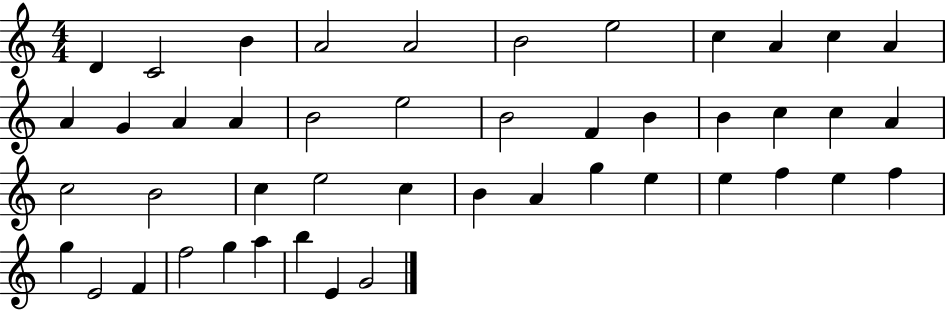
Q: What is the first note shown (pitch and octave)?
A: D4